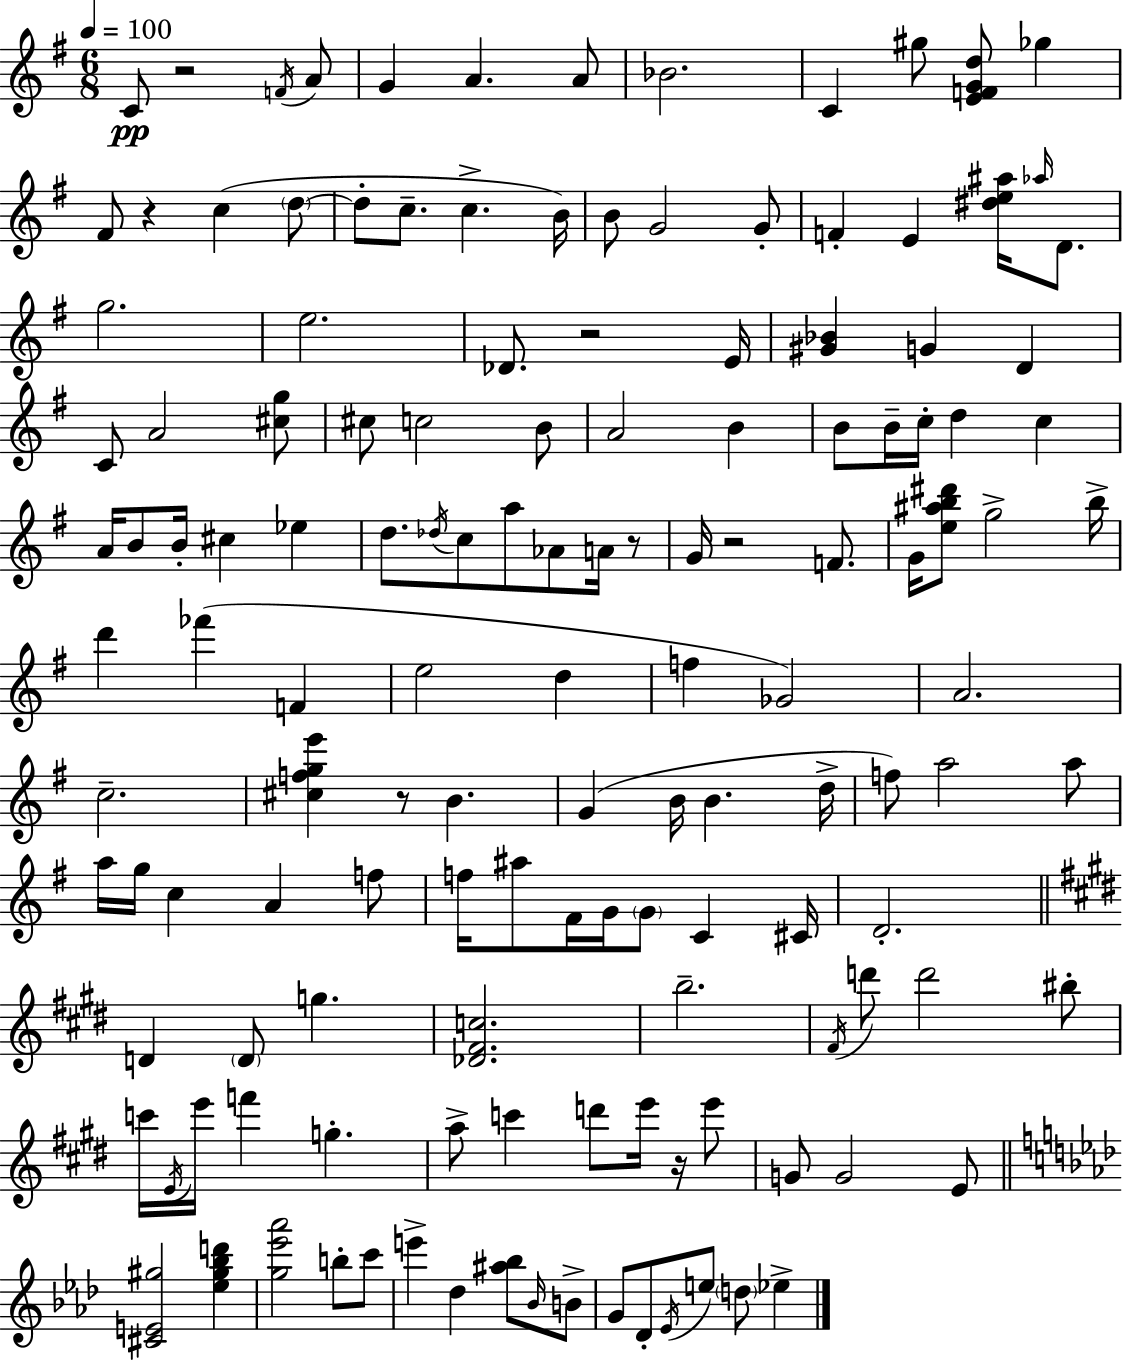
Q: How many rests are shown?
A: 7